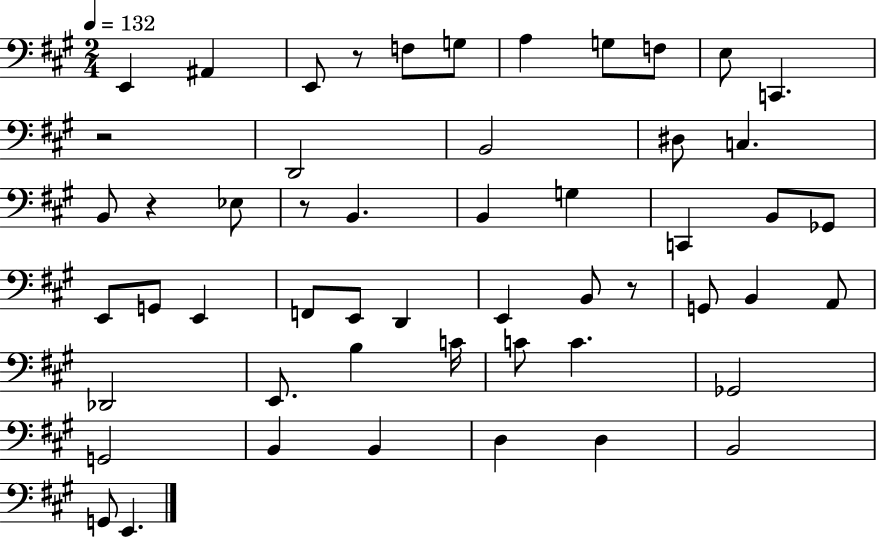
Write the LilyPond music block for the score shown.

{
  \clef bass
  \numericTimeSignature
  \time 2/4
  \key a \major
  \tempo 4 = 132
  e,4 ais,4 | e,8 r8 f8 g8 | a4 g8 f8 | e8 c,4. | \break r2 | d,2 | b,2 | dis8 c4. | \break b,8 r4 ees8 | r8 b,4. | b,4 g4 | c,4 b,8 ges,8 | \break e,8 g,8 e,4 | f,8 e,8 d,4 | e,4 b,8 r8 | g,8 b,4 a,8 | \break des,2 | e,8. b4 c'16 | c'8 c'4. | ges,2 | \break g,2 | b,4 b,4 | d4 d4 | b,2 | \break g,8 e,4. | \bar "|."
}